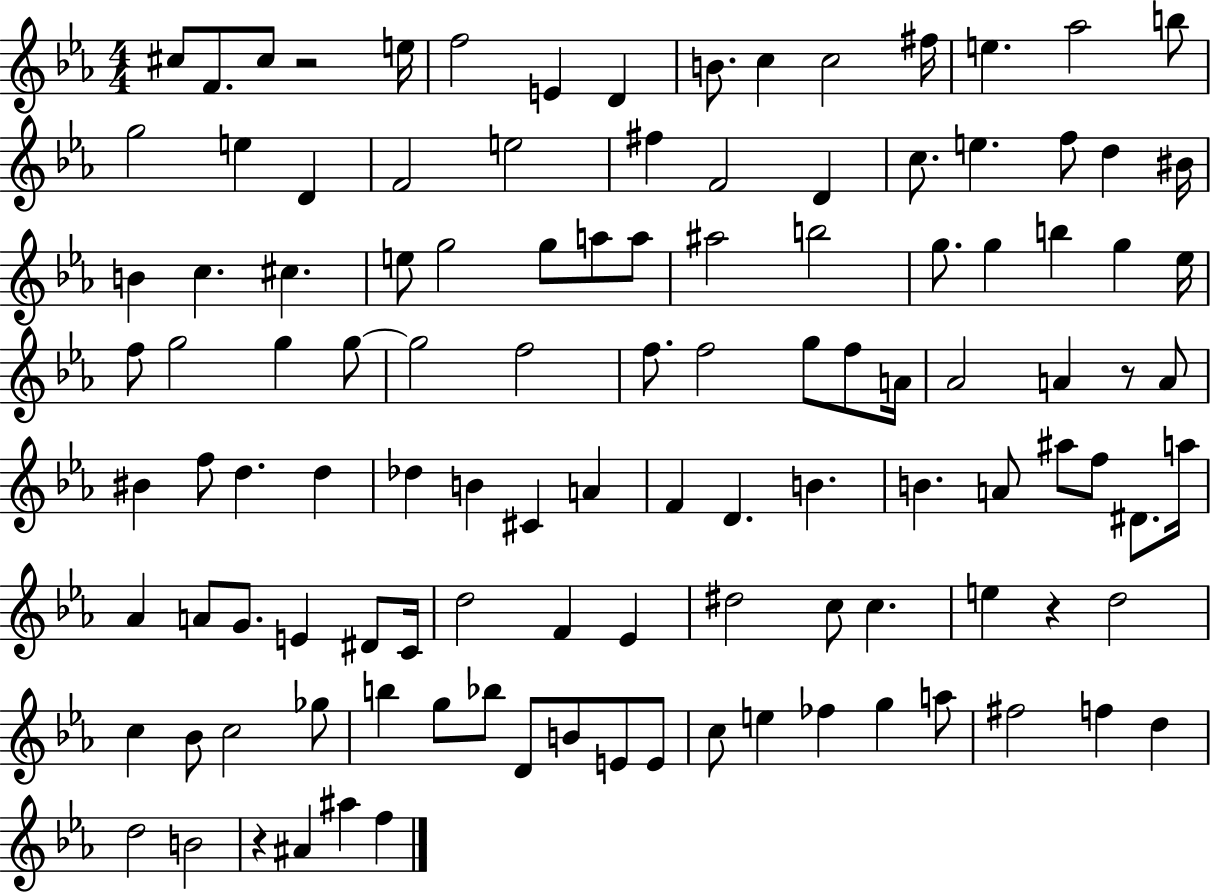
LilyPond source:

{
  \clef treble
  \numericTimeSignature
  \time 4/4
  \key ees \major
  cis''8 f'8. cis''8 r2 e''16 | f''2 e'4 d'4 | b'8. c''4 c''2 fis''16 | e''4. aes''2 b''8 | \break g''2 e''4 d'4 | f'2 e''2 | fis''4 f'2 d'4 | c''8. e''4. f''8 d''4 bis'16 | \break b'4 c''4. cis''4. | e''8 g''2 g''8 a''8 a''8 | ais''2 b''2 | g''8. g''4 b''4 g''4 ees''16 | \break f''8 g''2 g''4 g''8~ | g''2 f''2 | f''8. f''2 g''8 f''8 a'16 | aes'2 a'4 r8 a'8 | \break bis'4 f''8 d''4. d''4 | des''4 b'4 cis'4 a'4 | f'4 d'4. b'4. | b'4. a'8 ais''8 f''8 dis'8. a''16 | \break aes'4 a'8 g'8. e'4 dis'8 c'16 | d''2 f'4 ees'4 | dis''2 c''8 c''4. | e''4 r4 d''2 | \break c''4 bes'8 c''2 ges''8 | b''4 g''8 bes''8 d'8 b'8 e'8 e'8 | c''8 e''4 fes''4 g''4 a''8 | fis''2 f''4 d''4 | \break d''2 b'2 | r4 ais'4 ais''4 f''4 | \bar "|."
}